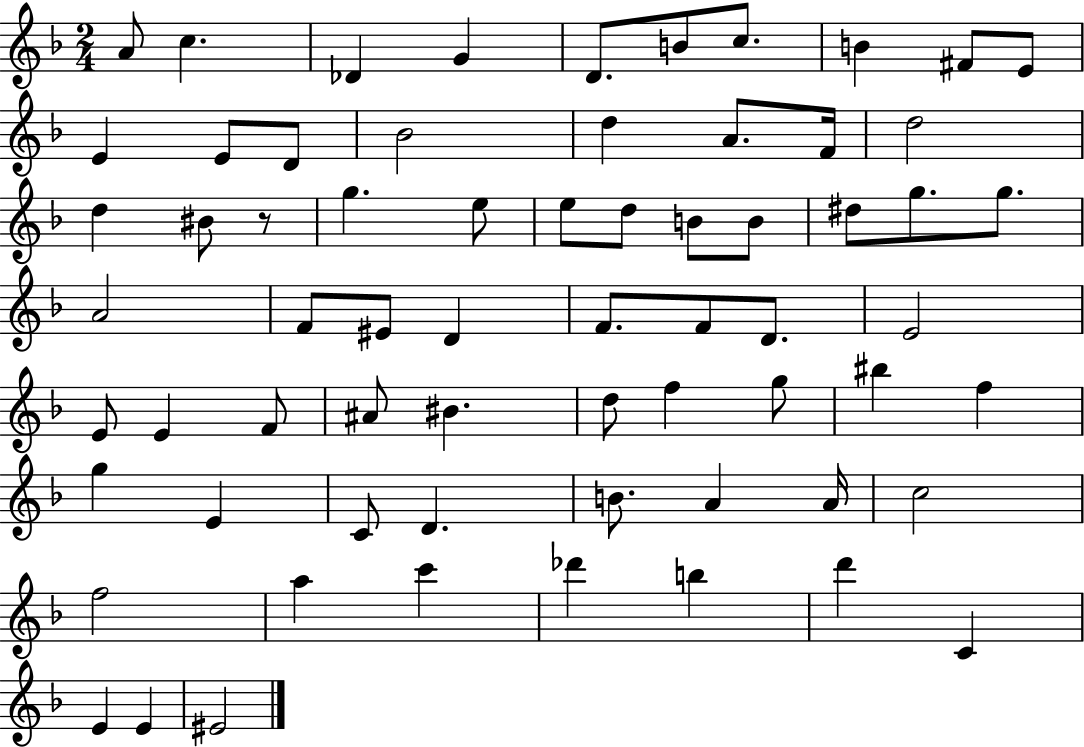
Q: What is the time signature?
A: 2/4